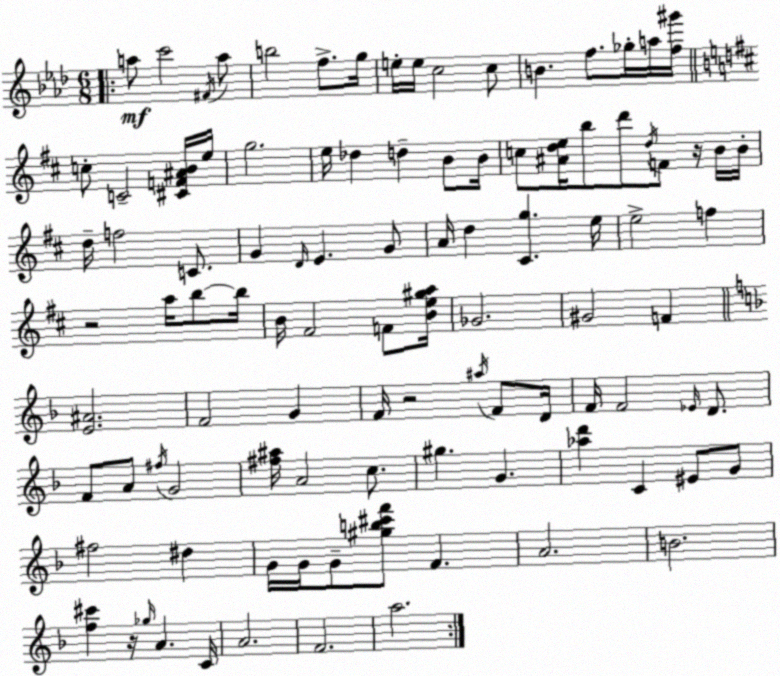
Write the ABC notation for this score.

X:1
T:
M:6/8
L:1/8
K:Ab
|: !mf!=a c'4 {/^F/2} =a | =b4 !accent!f3/2 g/2 | .=e/2 =e/2 c4 c | =B3 f3/2 ._g/2 =a/2 [f^g']/2 ||
K:Bm
.=c !tenuto!=C4 [^C=F^AB]/2 e/2 | g6 | e/2 _d2 !tenuto!=d2 B B/2 | =c [^Ade]/2 b d' {/d/2} =F z/2 B/2 .B/2 |
!tenuto!d/2 =f4 =C3/2 | G2 {D/2} E3 G | A/2 d2 [Cg]3 e/2 | !accent!e4 =f2 |
z4 a/2 b- b/2 | B/2 F4 =F [Be^ga]/2 | _G6 | ^G4 =F2 ||
K:F
[E^A]6 | F4 G2 | F/2 z4 {/^a/2} F D/2 | F/2 F4 {_E/2} D3/2 |
F A {/^f/2} G4 | [^f^a]/2 =A4 c3/2 | ^g3 =G3 | [_ad']2 C2 ^E G |
^f4 ^d2 | G/2 G/2 !tenuto!G [^g=b^c'f'] F3 | A6 | =B6 |
[f^c']2 z/2 {_g/2} A3 =C/2 | A6 | F6 | a6 :|